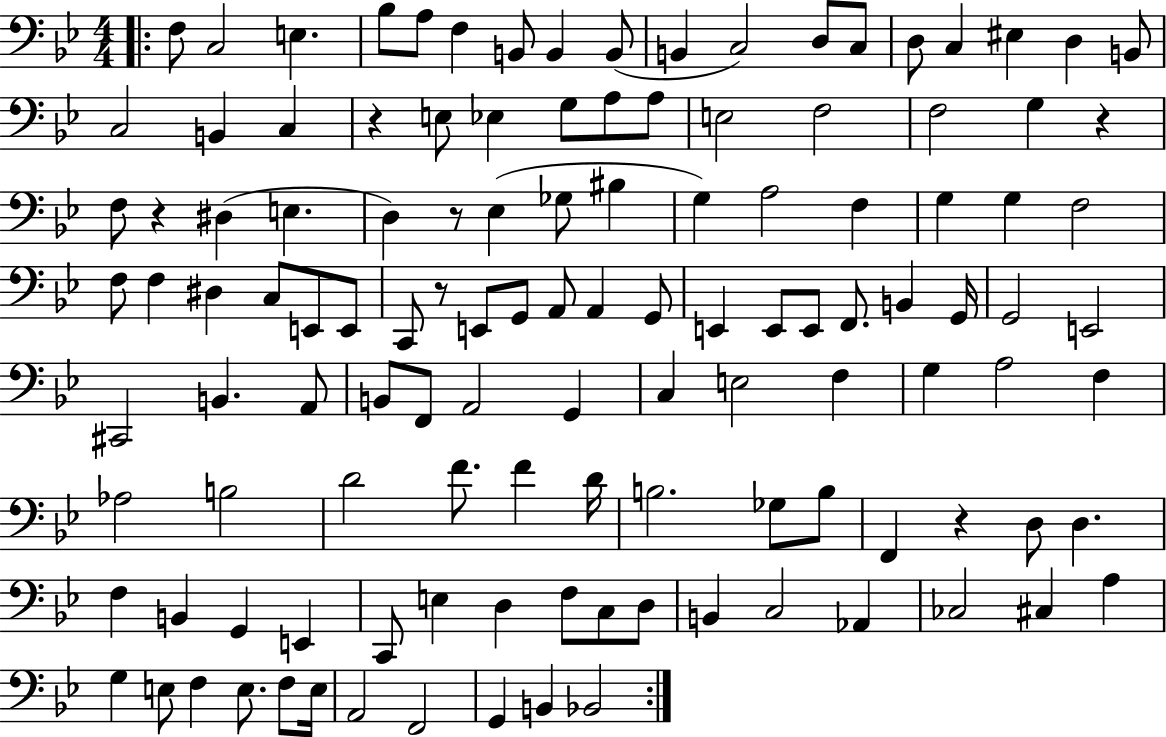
{
  \clef bass
  \numericTimeSignature
  \time 4/4
  \key bes \major
  \repeat volta 2 { \bar ".|:" f8 c2 e4. | bes8 a8 f4 b,8 b,4 b,8( | b,4 c2) d8 c8 | d8 c4 eis4 d4 b,8 | \break c2 b,4 c4 | r4 e8 ees4 g8 a8 a8 | e2 f2 | f2 g4 r4 | \break f8 r4 dis4( e4. | d4) r8 ees4( ges8 bis4 | g4) a2 f4 | g4 g4 f2 | \break f8 f4 dis4 c8 e,8 e,8 | c,8 r8 e,8 g,8 a,8 a,4 g,8 | e,4 e,8 e,8 f,8. b,4 g,16 | g,2 e,2 | \break cis,2 b,4. a,8 | b,8 f,8 a,2 g,4 | c4 e2 f4 | g4 a2 f4 | \break aes2 b2 | d'2 f'8. f'4 d'16 | b2. ges8 b8 | f,4 r4 d8 d4. | \break f4 b,4 g,4 e,4 | c,8 e4 d4 f8 c8 d8 | b,4 c2 aes,4 | ces2 cis4 a4 | \break g4 e8 f4 e8. f8 e16 | a,2 f,2 | g,4 b,4 bes,2 | }
}